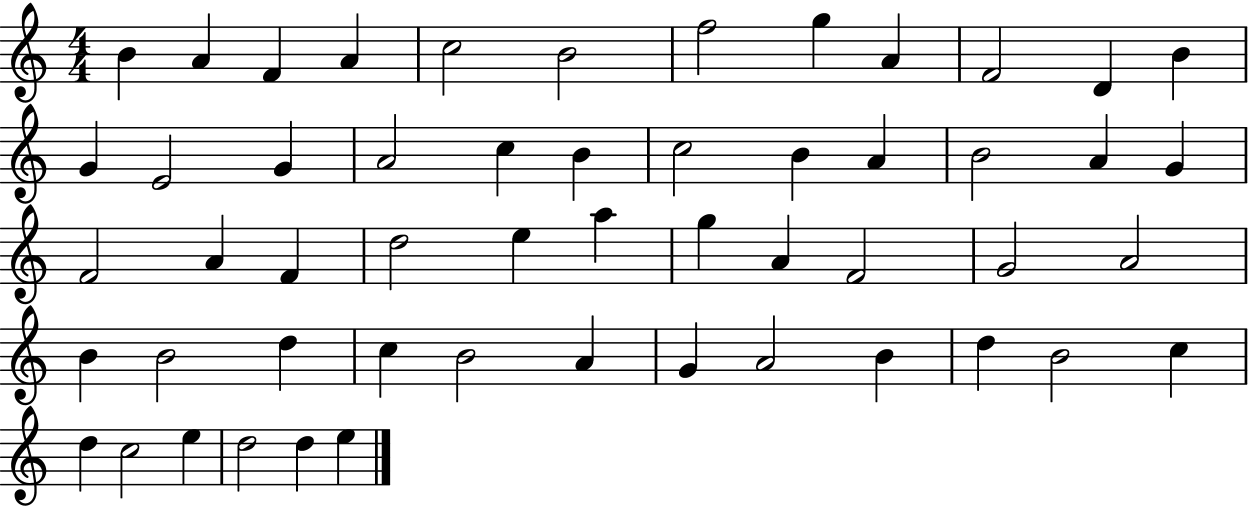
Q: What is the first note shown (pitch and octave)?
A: B4